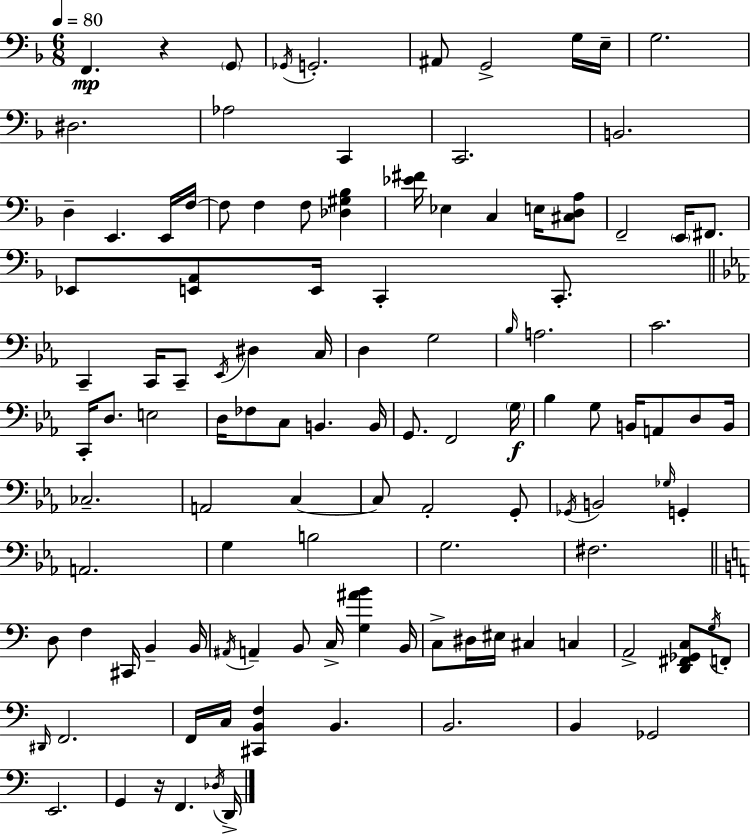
X:1
T:
M:6/8
L:1/8
Q:1/4=80
K:Dm clef=bass
!mp!F,,3 z2 G,, | {/_G,,/2} .=G,,6 | ^A,, !accent!G,,4 G,/2 !tenuto!E,/2 | G,6 |
^D,6 | _A,4 C,,2 | C,,6 | =B,,6 |
!tenuto!D,2 E,,3 E,,/2 F,/2- | F, F,2 F, [_D,^G,B,]2 | [_E^F]/2 _E,2 C,2 =E,/2 [^C,D,A,] | !tenuto!F,,4 E,,/2 ^F,,3/2 |
_E,, [=E,,A,,] =E,,/2 .C,,2 .C,,3/2 ||
K:Eb clef=bass
!tenuto!C,,2 C,,/2 !tenuto!C,, {/E,,/2} ^D,2 C,/2 | D,2 G,4 | {B,/2} =A,6 | C6 |
.C,,/2 D,3/2 =E,4 | D,/2 _F, C, =B,,3 =B,,/2 | G,,3/2 F,,4 !f!G,/2 | B,2 G, =B,,/2 =A,, D, =B,,/2 |
!tenuto!_C,6 | =A,,4 C,2- | C, .A,,4 .G,, | {/_G,,/2} =B,,4 {_G,/2} .=G,,2 |
=A,,6 | G,2 =B,4 | G,6 | ^F,6 ||
K:C clef=bass
D, F,2 ^C,,/2 !tenuto!B,,2 B,,/2 | {/^A,,/2} !tenuto!=A,,2 B,, !accent!C,/2 [G,^AB]2 B,,/2 | !accent!C, ^D,/2 ^E,/2 ^C,2 =C,2 | !accent!A,,4 [D,,^F,,_G,,C,] {/=G,/2} .=F,, |
{^D,,/2} F,,6 | F,,/2 C,/2 [^C,,B,,F,]2 B,,3 | B,,6 | B,,2 _G,,4 |
E,,6 | G,,2 z/2 F,,3 {/_D,/2} !accent!=D,,/2 |]